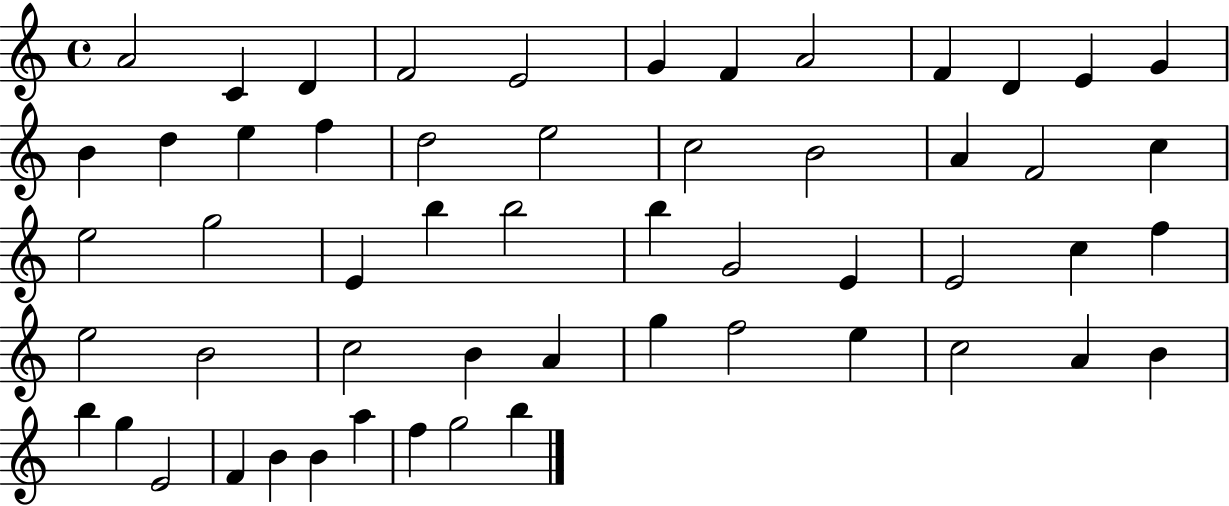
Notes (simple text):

A4/h C4/q D4/q F4/h E4/h G4/q F4/q A4/h F4/q D4/q E4/q G4/q B4/q D5/q E5/q F5/q D5/h E5/h C5/h B4/h A4/q F4/h C5/q E5/h G5/h E4/q B5/q B5/h B5/q G4/h E4/q E4/h C5/q F5/q E5/h B4/h C5/h B4/q A4/q G5/q F5/h E5/q C5/h A4/q B4/q B5/q G5/q E4/h F4/q B4/q B4/q A5/q F5/q G5/h B5/q